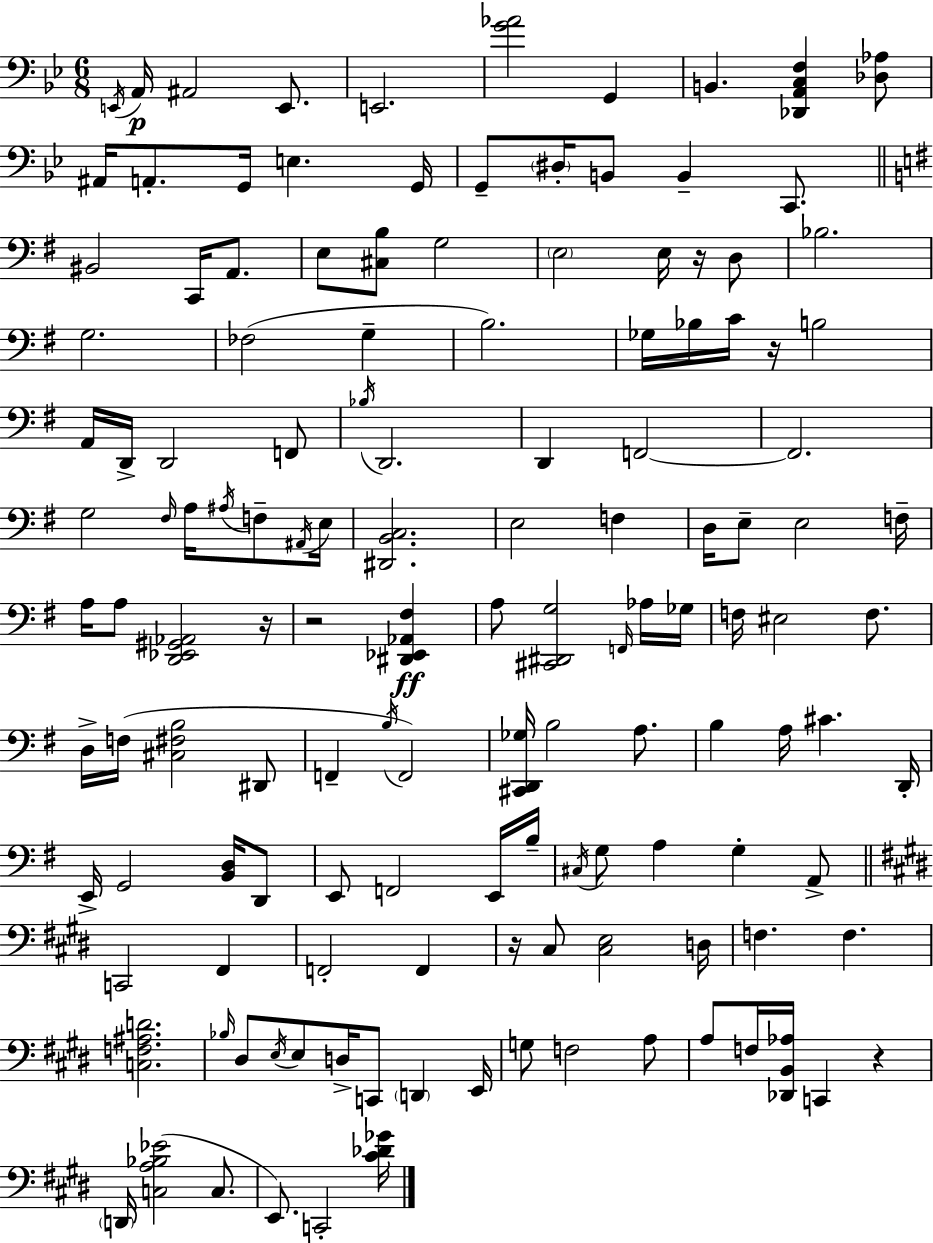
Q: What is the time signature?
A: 6/8